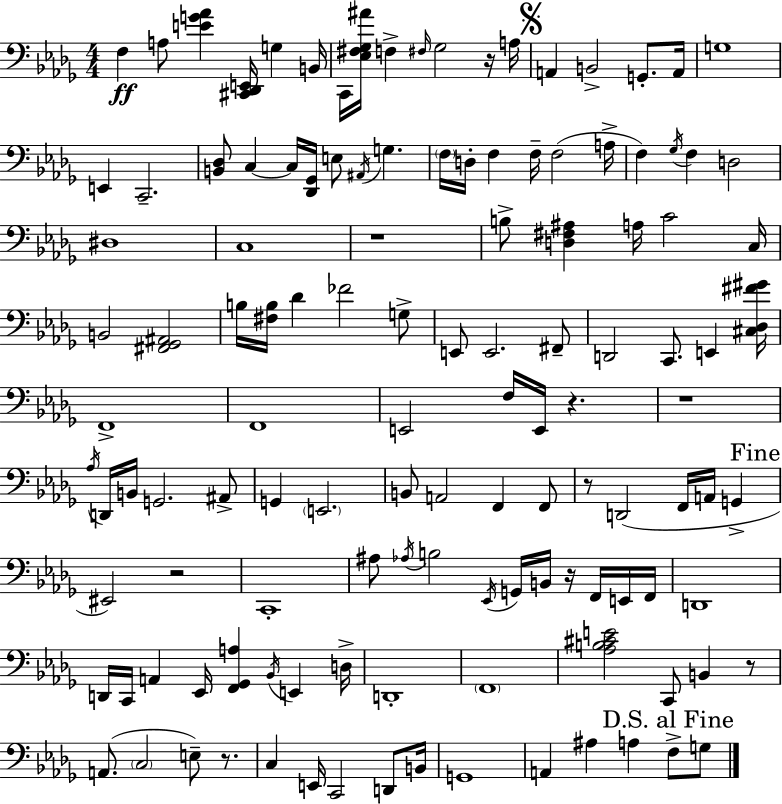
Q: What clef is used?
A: bass